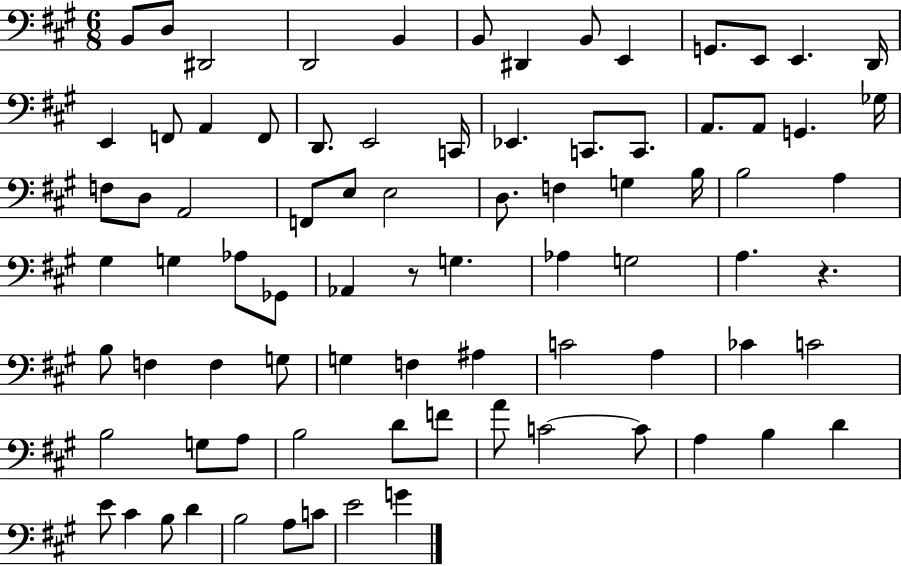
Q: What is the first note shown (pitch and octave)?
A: B2